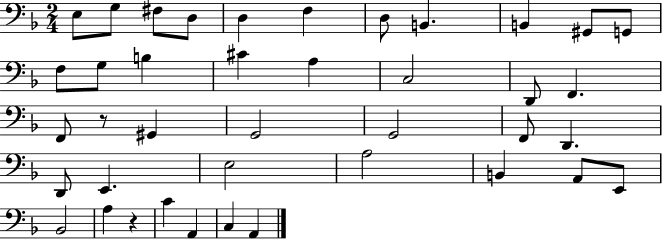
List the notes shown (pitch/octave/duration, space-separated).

E3/e G3/e F#3/e D3/e D3/q F3/q D3/e B2/q. B2/q G#2/e G2/e F3/e G3/e B3/q C#4/q A3/q C3/h D2/e F2/q. F2/e R/e G#2/q G2/h G2/h F2/e D2/q. D2/e E2/q. E3/h A3/h B2/q A2/e E2/e Bb2/h A3/q R/q C4/q A2/q C3/q A2/q